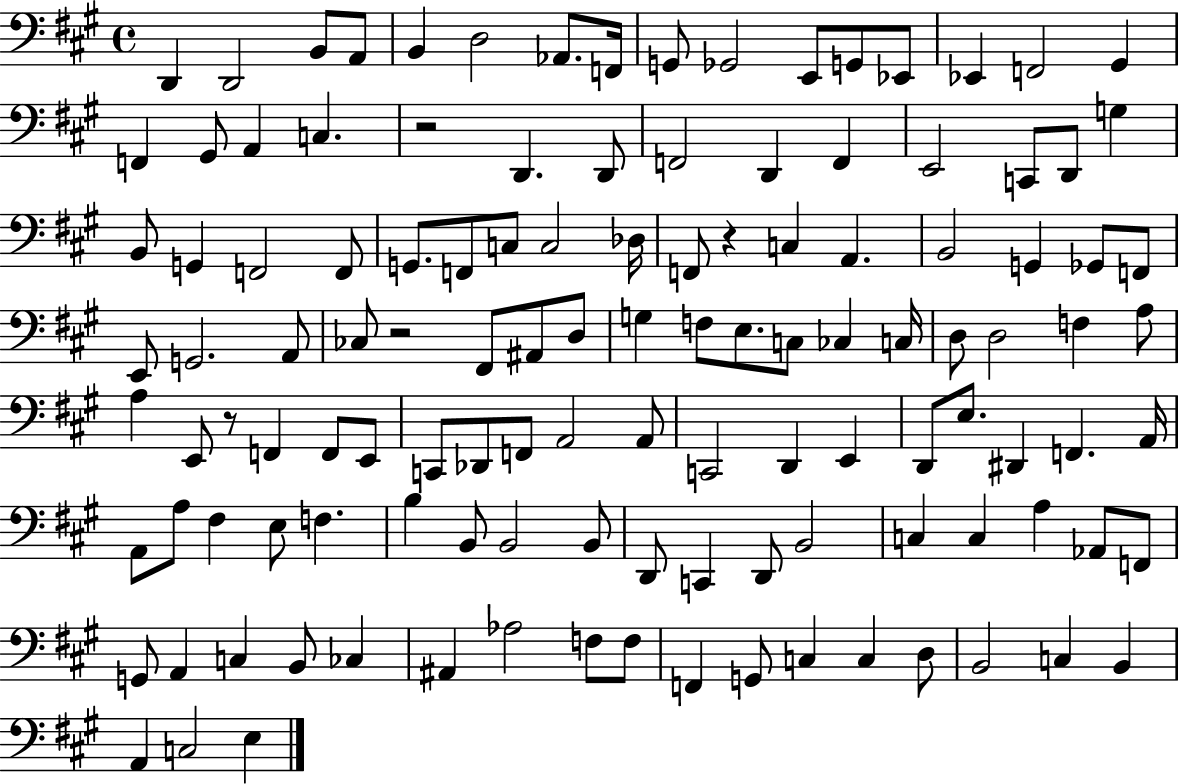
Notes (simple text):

D2/q D2/h B2/e A2/e B2/q D3/h Ab2/e. F2/s G2/e Gb2/h E2/e G2/e Eb2/e Eb2/q F2/h G#2/q F2/q G#2/e A2/q C3/q. R/h D2/q. D2/e F2/h D2/q F2/q E2/h C2/e D2/e G3/q B2/e G2/q F2/h F2/e G2/e. F2/e C3/e C3/h Db3/s F2/e R/q C3/q A2/q. B2/h G2/q Gb2/e F2/e E2/e G2/h. A2/e Cb3/e R/h F#2/e A#2/e D3/e G3/q F3/e E3/e. C3/e Cb3/q C3/s D3/e D3/h F3/q A3/e A3/q E2/e R/e F2/q F2/e E2/e C2/e Db2/e F2/e A2/h A2/e C2/h D2/q E2/q D2/e E3/e. D#2/q F2/q. A2/s A2/e A3/e F#3/q E3/e F3/q. B3/q B2/e B2/h B2/e D2/e C2/q D2/e B2/h C3/q C3/q A3/q Ab2/e F2/e G2/e A2/q C3/q B2/e Cb3/q A#2/q Ab3/h F3/e F3/e F2/q G2/e C3/q C3/q D3/e B2/h C3/q B2/q A2/q C3/h E3/q